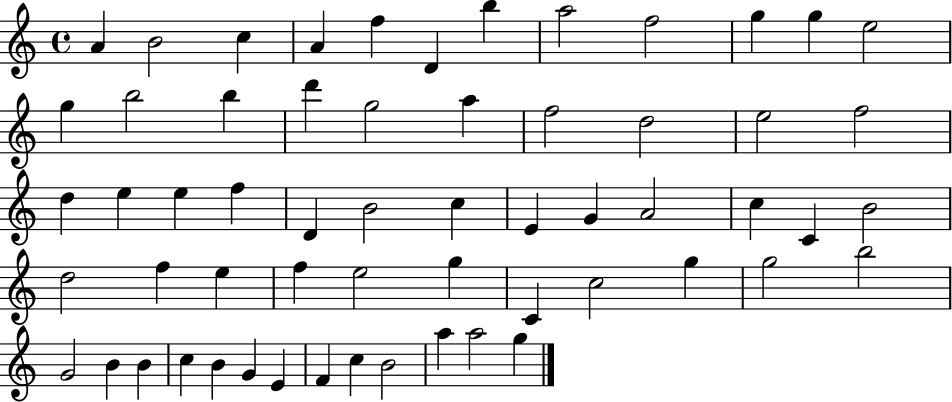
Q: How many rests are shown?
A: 0